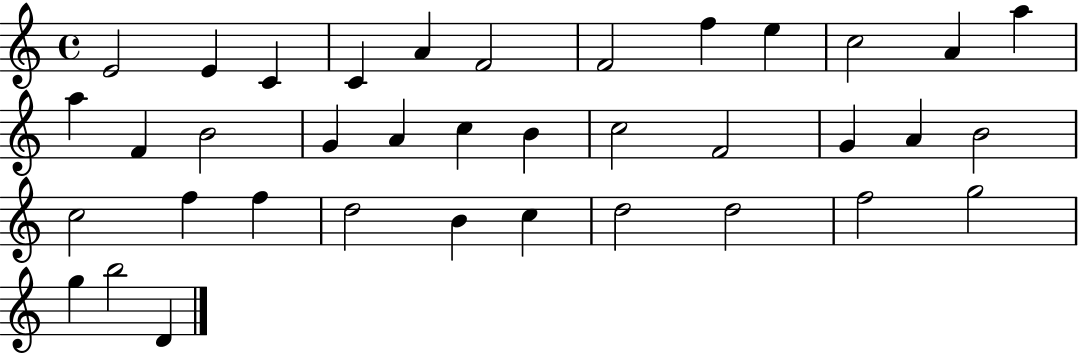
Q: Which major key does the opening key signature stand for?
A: C major